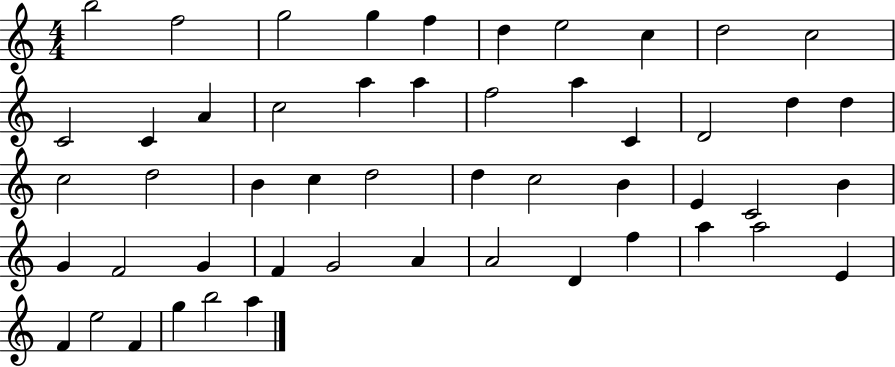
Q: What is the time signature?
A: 4/4